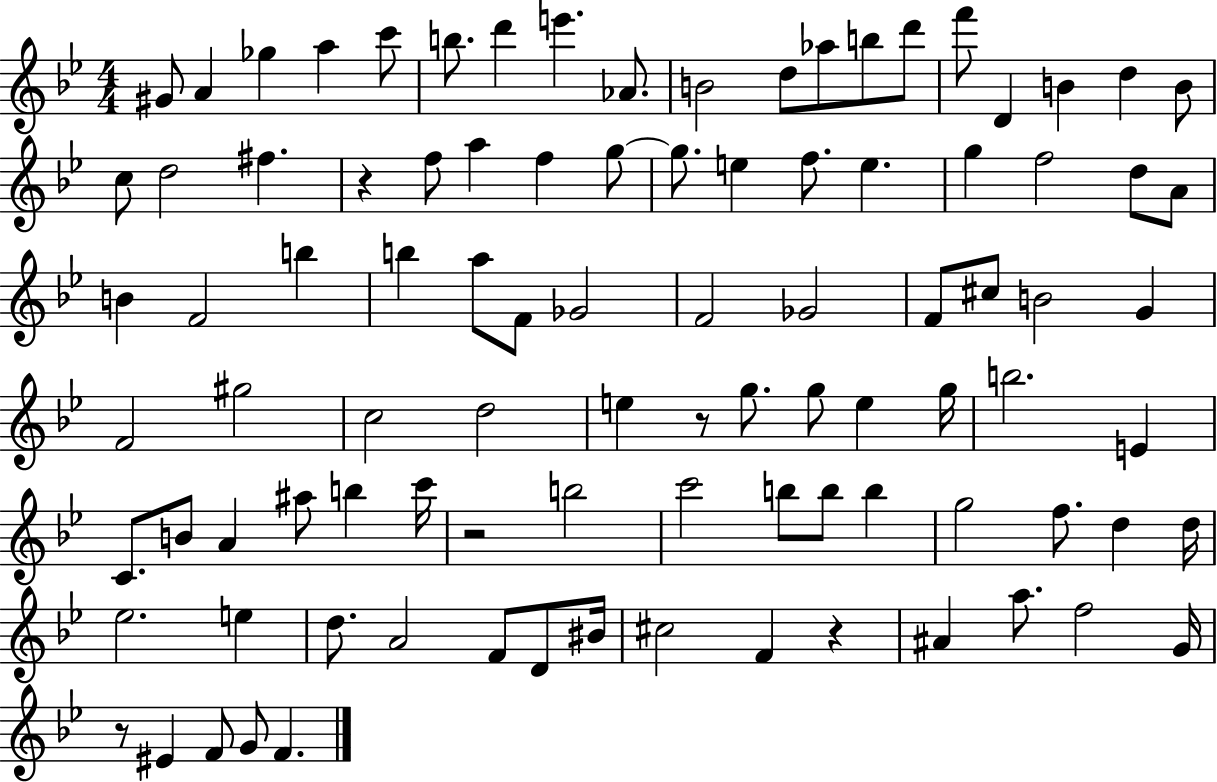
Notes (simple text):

G#4/e A4/q Gb5/q A5/q C6/e B5/e. D6/q E6/q. Ab4/e. B4/h D5/e Ab5/e B5/e D6/e F6/e D4/q B4/q D5/q B4/e C5/e D5/h F#5/q. R/q F5/e A5/q F5/q G5/e G5/e. E5/q F5/e. E5/q. G5/q F5/h D5/e A4/e B4/q F4/h B5/q B5/q A5/e F4/e Gb4/h F4/h Gb4/h F4/e C#5/e B4/h G4/q F4/h G#5/h C5/h D5/h E5/q R/e G5/e. G5/e E5/q G5/s B5/h. E4/q C4/e. B4/e A4/q A#5/e B5/q C6/s R/h B5/h C6/h B5/e B5/e B5/q G5/h F5/e. D5/q D5/s Eb5/h. E5/q D5/e. A4/h F4/e D4/e B#4/s C#5/h F4/q R/q A#4/q A5/e. F5/h G4/s R/e E#4/q F4/e G4/e F4/q.